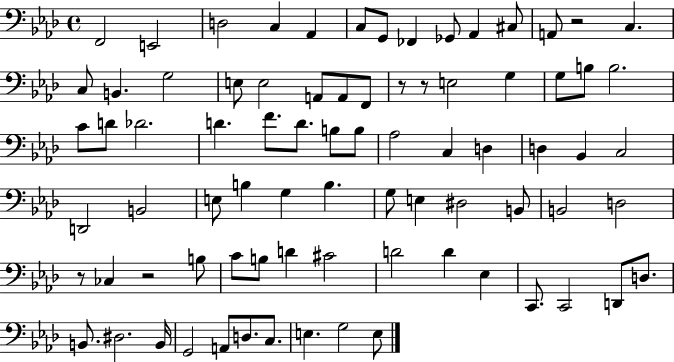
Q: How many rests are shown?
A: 5